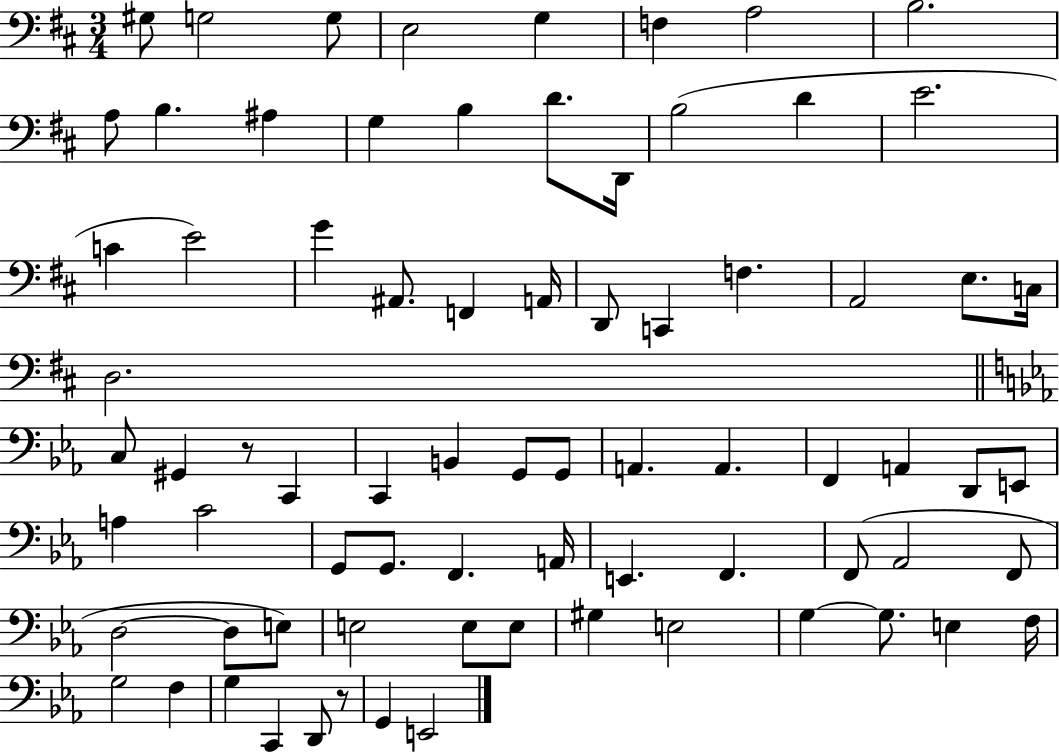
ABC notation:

X:1
T:
M:3/4
L:1/8
K:D clef=bass
^G, =G,4 =G, | E,4 G,2 | =F,2 A,4 | B,6 |
A, B,3 ^A,2 | G,2 B,2 D3/2 D,,/2 | (B,4 D2 | E6 |
=C2 E4) | G2 ^A,,3/2 =F,,2 =A,,/2 | D,, =C,,2 =F,3 | A,,4 E,3/2 =C,/2 |
D,6 ||
K:Eb clef=bass
C, ^G,,2 z C,,2 | C,,2 =B,,2 G,, G,, | =A,,3 =A,,3 | F,,2 =A,,2 D,, =E,, |
=A,2 C4 | G,, G,,3/2 F,,3 =A,,/2 | =E,,3 F,,3 | (F,, A,,4 F,, |
D,4- D, =E,) | =E,4 =E, =E, | ^G,2 =E,4 | G,2- G,3/2 =E,2 F,/2 |
G,4 F,2 | G,2 C,,2 D,, z | G,,2 =E,,4 |]